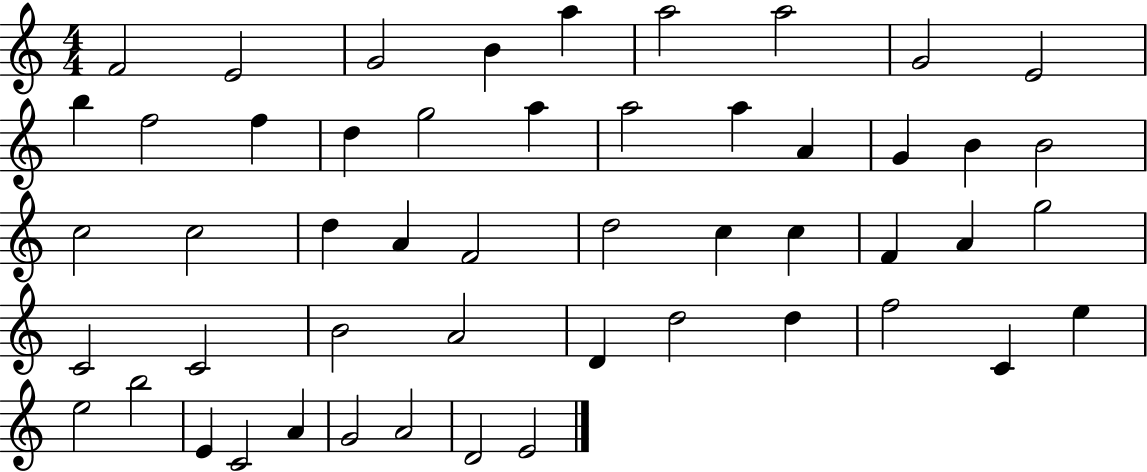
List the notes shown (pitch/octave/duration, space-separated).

F4/h E4/h G4/h B4/q A5/q A5/h A5/h G4/h E4/h B5/q F5/h F5/q D5/q G5/h A5/q A5/h A5/q A4/q G4/q B4/q B4/h C5/h C5/h D5/q A4/q F4/h D5/h C5/q C5/q F4/q A4/q G5/h C4/h C4/h B4/h A4/h D4/q D5/h D5/q F5/h C4/q E5/q E5/h B5/h E4/q C4/h A4/q G4/h A4/h D4/h E4/h